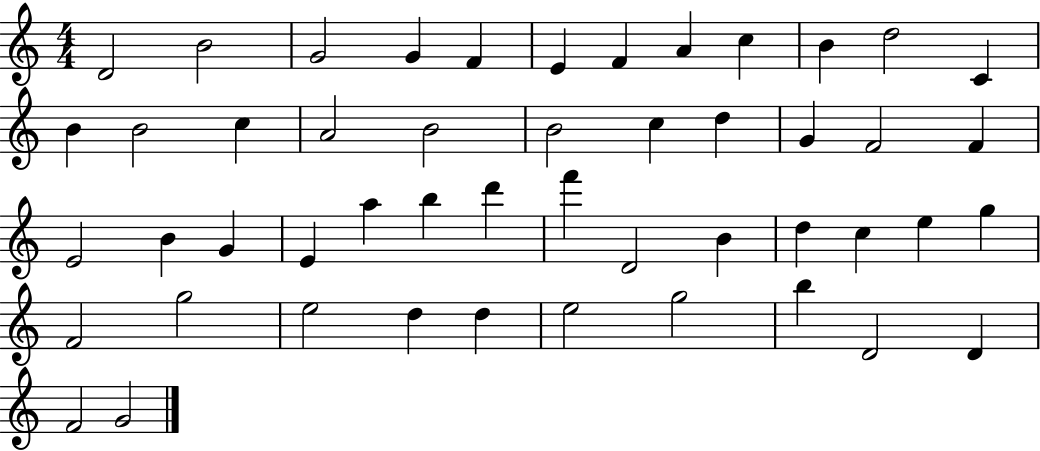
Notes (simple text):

D4/h B4/h G4/h G4/q F4/q E4/q F4/q A4/q C5/q B4/q D5/h C4/q B4/q B4/h C5/q A4/h B4/h B4/h C5/q D5/q G4/q F4/h F4/q E4/h B4/q G4/q E4/q A5/q B5/q D6/q F6/q D4/h B4/q D5/q C5/q E5/q G5/q F4/h G5/h E5/h D5/q D5/q E5/h G5/h B5/q D4/h D4/q F4/h G4/h